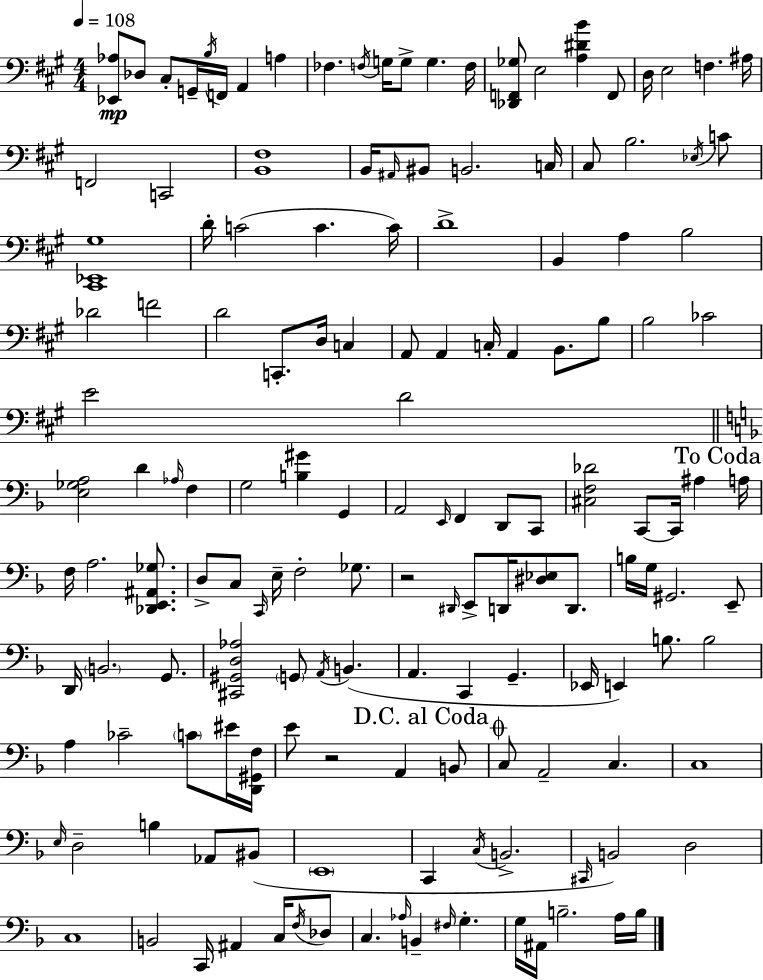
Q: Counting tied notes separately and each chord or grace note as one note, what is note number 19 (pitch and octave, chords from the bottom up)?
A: D3